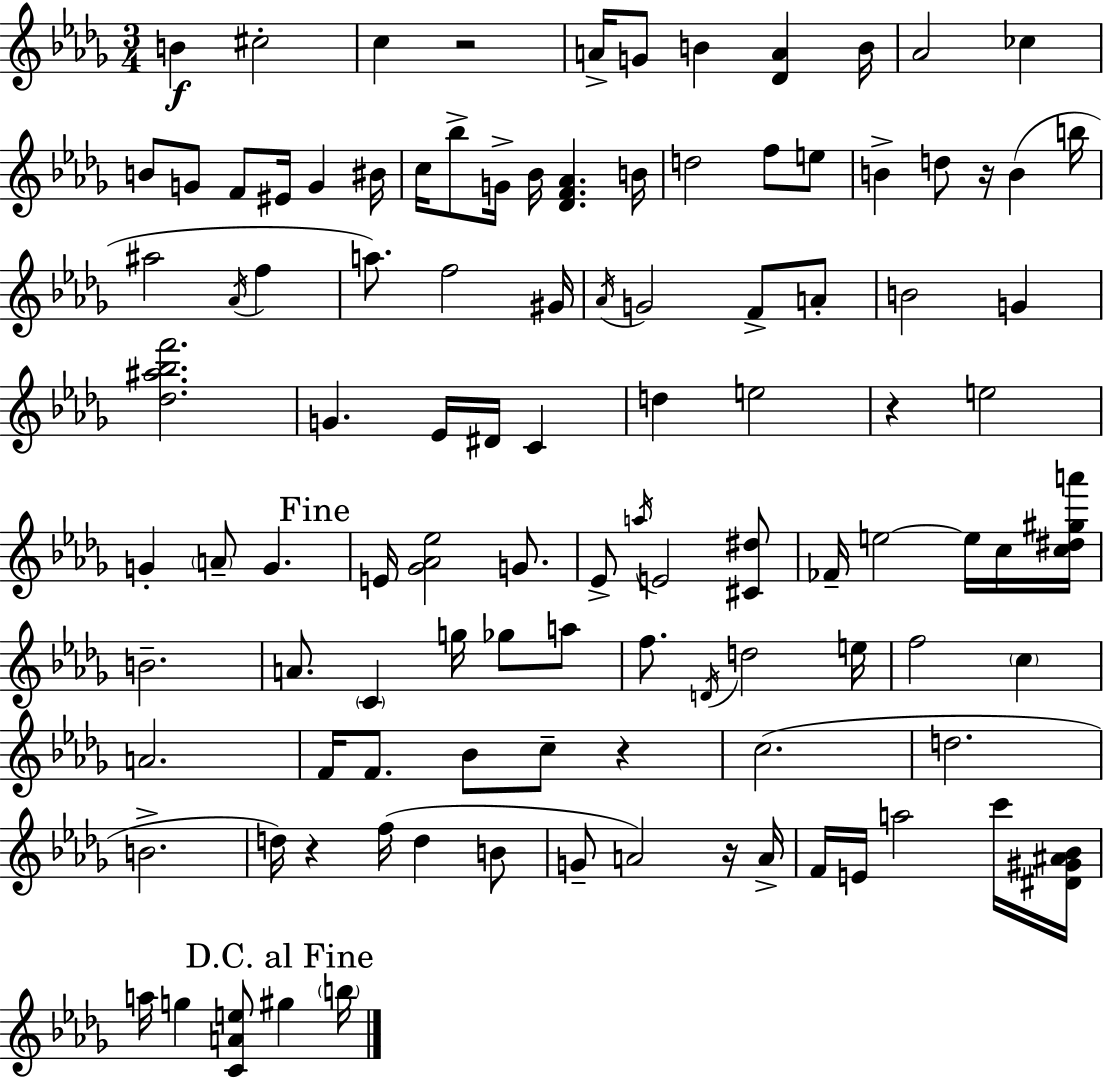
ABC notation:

X:1
T:
M:3/4
L:1/8
K:Bbm
!f!=B2 .^c4 | c2 z4 | !accent!=A/2 =G =B2 [D=A]2 =B/2 | A4 _c2 |
=B =G F ^E/2 =G2 ^B/2 | c/2 !accent!b !accent!=G/2 B/2 [DFA]3 =B/2 | =d4 f =e | !accent!=B2 =d z/2 (=B2 =b/2 |
^a4 {/_A/2} f2 | =a3/2) f4 ^G/2 | {/A/2} =G4 !accent!F .=A | =B4 =G2 |
[d^abf']6 | =G3 E/2 ^D/2 C2 | =d2 =e4 | z2 =e4 |
.=G2 !tenuto!=A =G3 "^Fine"| =E/2 [GA_e]4 =G3/2 | !accent!E {/=a/2} =E4 [^C^d] | !tenuto!_F/2 =e4- =e/2 c/2 [c^d^g=a']/2 |
!tenuto!=B6 | =A3/2 C2 =g/2 _g =a | f3/2 {/=D/2} =d4 =e/2 | f4 c2 |
=A6 | F/2 F3/2 B !tenuto!c z2 | (c6 | =d6 |
!accent!=B6 | =d/2) z2 (f/2 =d2 =B | !tenuto!=G =A4) z/2 !accent!=A/2 | F/2 =E/2 =a4 c'/2 [^D^G^AB]/2 |
=a/2 =g2 [C=A=e] ^g2 =b/2 "^D.C. al Fine"|]